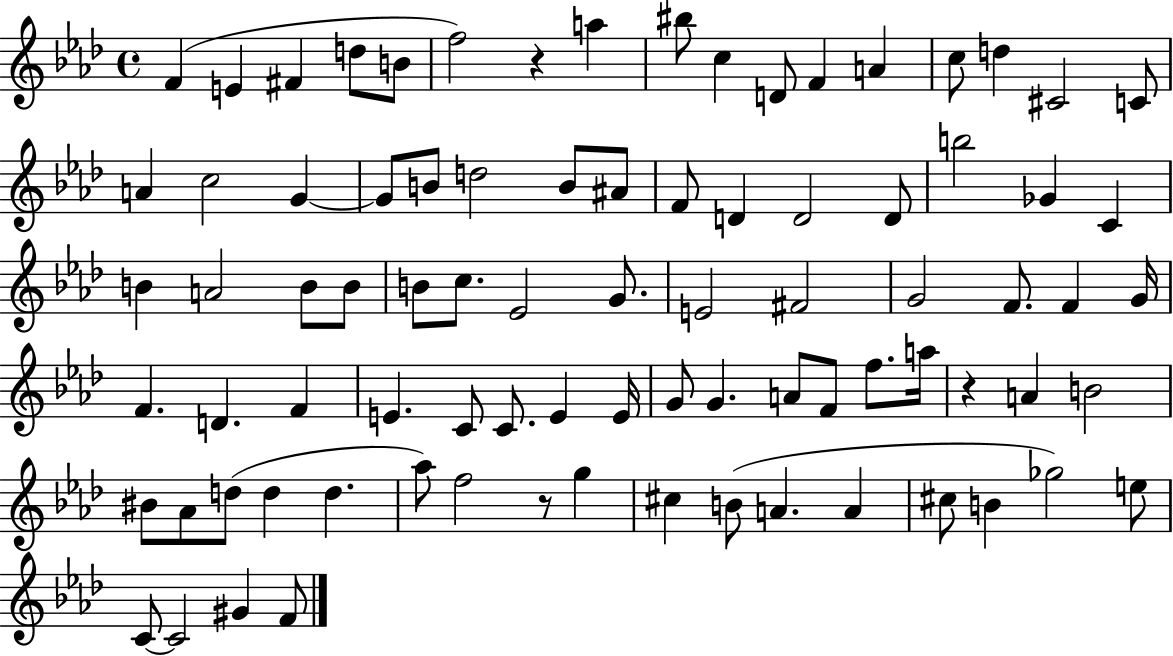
F4/q E4/q F#4/q D5/e B4/e F5/h R/q A5/q B#5/e C5/q D4/e F4/q A4/q C5/e D5/q C#4/h C4/e A4/q C5/h G4/q G4/e B4/e D5/h B4/e A#4/e F4/e D4/q D4/h D4/e B5/h Gb4/q C4/q B4/q A4/h B4/e B4/e B4/e C5/e. Eb4/h G4/e. E4/h F#4/h G4/h F4/e. F4/q G4/s F4/q. D4/q. F4/q E4/q. C4/e C4/e. E4/q E4/s G4/e G4/q. A4/e F4/e F5/e. A5/s R/q A4/q B4/h B#4/e Ab4/e D5/e D5/q D5/q. Ab5/e F5/h R/e G5/q C#5/q B4/e A4/q. A4/q C#5/e B4/q Gb5/h E5/e C4/e C4/h G#4/q F4/e